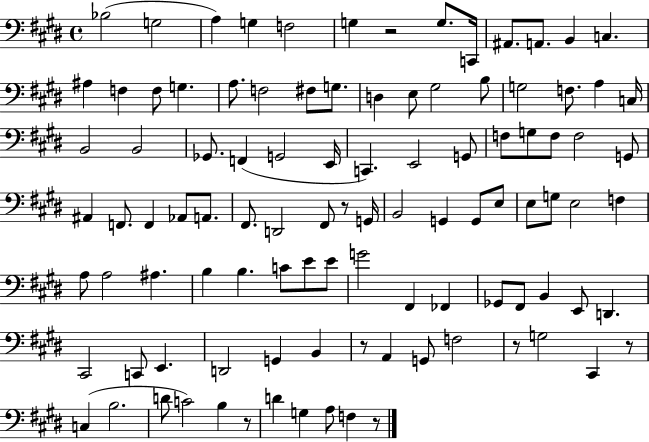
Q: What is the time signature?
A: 4/4